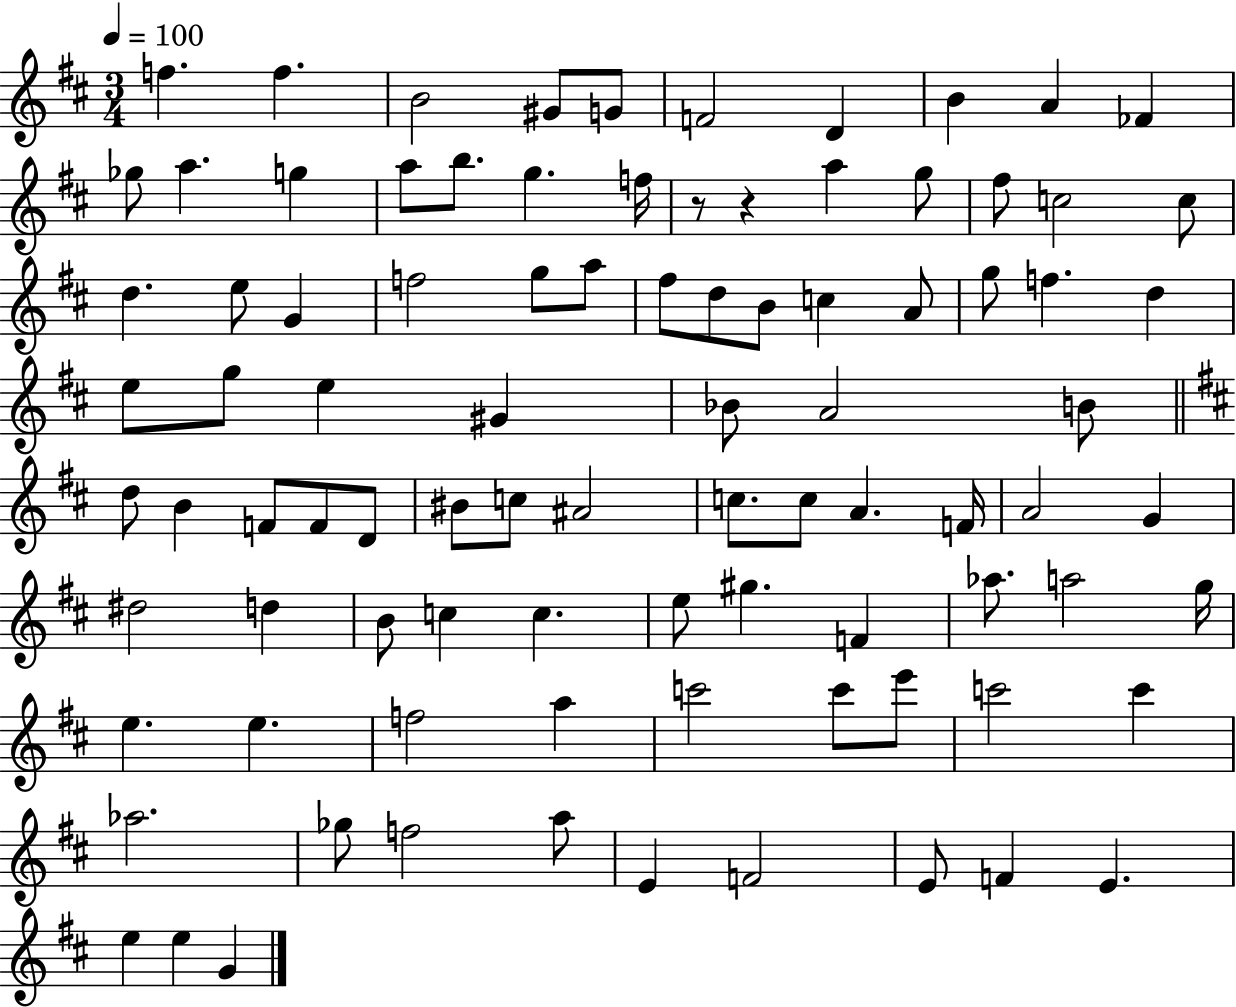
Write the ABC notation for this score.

X:1
T:
M:3/4
L:1/8
Q:1/4=100
K:D
=f3 =f3 | B4 ^G =G | =F4 D2 | B2 A2 _F2 |
_g a3 =g2 | a b3/2 g3 =f/2 | z z2 a2 g | f =c4 =c |
d3 e G2 | =f4 g a | f d B =c2 A | g =f3 d2 |
e g e2 ^G2 | _B A4 =B ||
K:D
d B2 =F =F D | ^B =c ^A4 | =c3/2 =c A3 =F/2 | A4 G2 |
^d4 =d2 | B =c2 =c3 | e ^g3 =F2 | _a3/2 =a4 g/2 |
e3 e3 | =f4 a2 | =c'4 =c' e' | =c'4 =c'2 |
_a6 | _g =f4 a | E2 =F4 | E =F2 E3 |
e2 e2 G2 |]